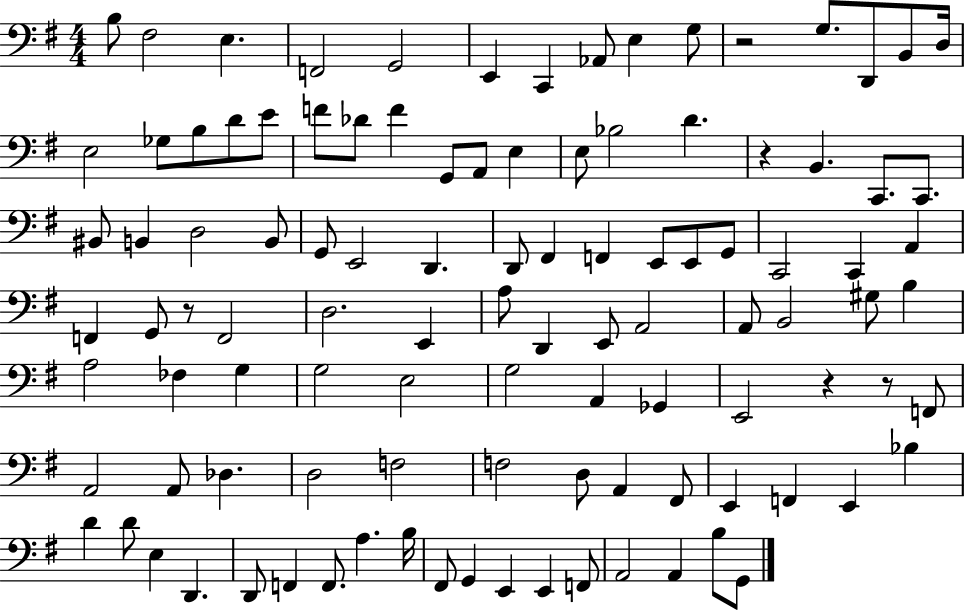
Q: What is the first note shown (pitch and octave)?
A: B3